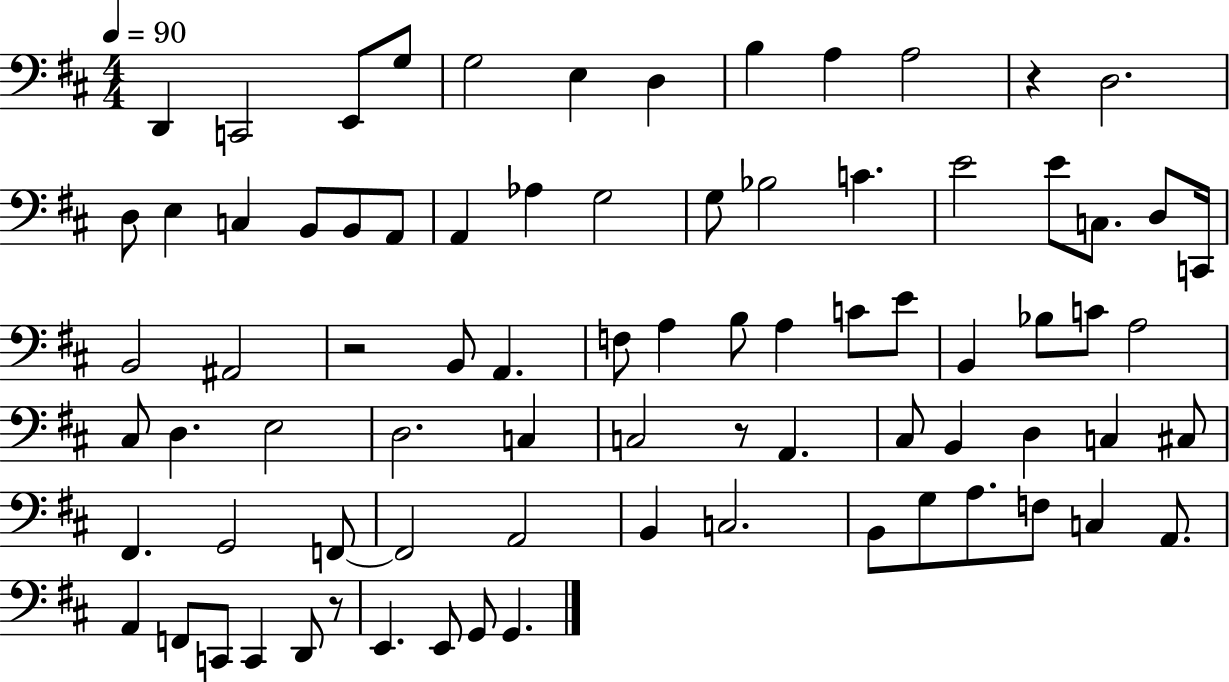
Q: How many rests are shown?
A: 4